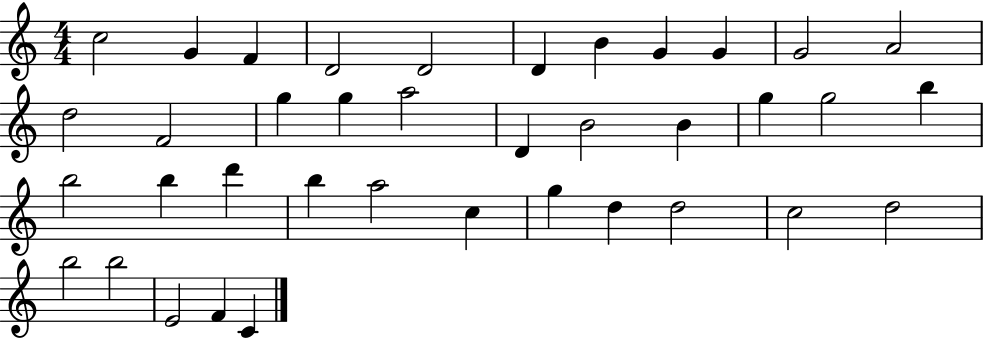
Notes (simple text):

C5/h G4/q F4/q D4/h D4/h D4/q B4/q G4/q G4/q G4/h A4/h D5/h F4/h G5/q G5/q A5/h D4/q B4/h B4/q G5/q G5/h B5/q B5/h B5/q D6/q B5/q A5/h C5/q G5/q D5/q D5/h C5/h D5/h B5/h B5/h E4/h F4/q C4/q